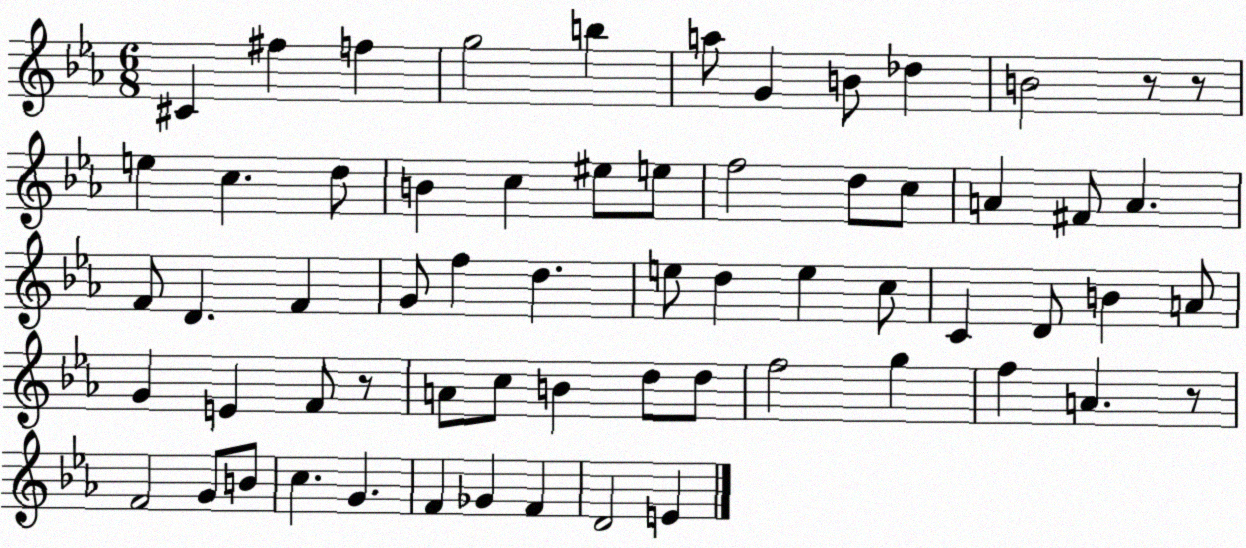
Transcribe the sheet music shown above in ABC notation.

X:1
T:
M:6/8
L:1/8
K:Eb
^C2 ^f2 =f2 | g4 =b2 | =a G2 =B _d2 | =B4 z z |
=e2 c3 d | =B2 c2 ^e =e | f4 d c | =A2 ^F =A3 |
F D3 F2 | G f2 d3 | =e d2 =e2 c | C2 D =B2 =A |
G2 =E2 F z | =A c =B2 d d | f4 g2 | f2 =A3 z |
F4 G =B | c3 G3 | F2 _G2 F2 | D4 =E2 |]